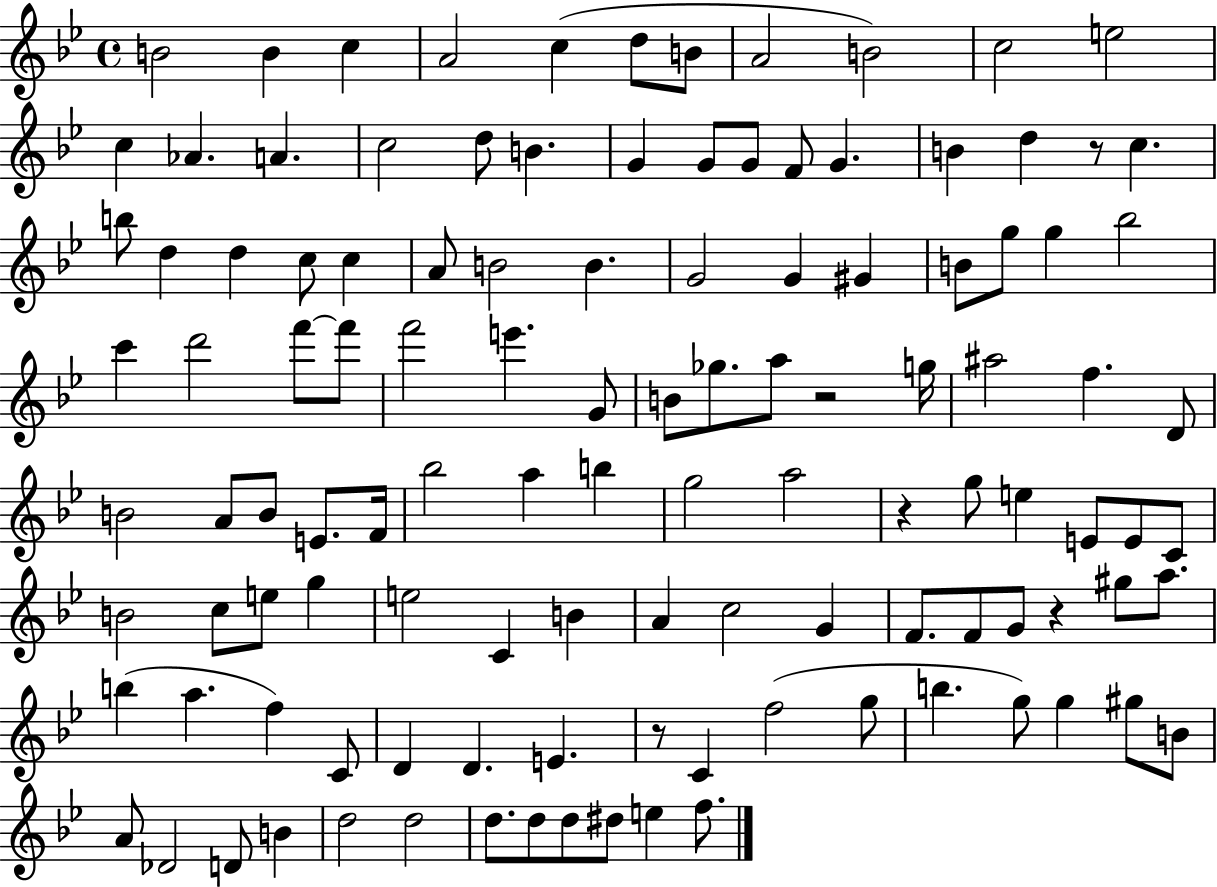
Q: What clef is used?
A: treble